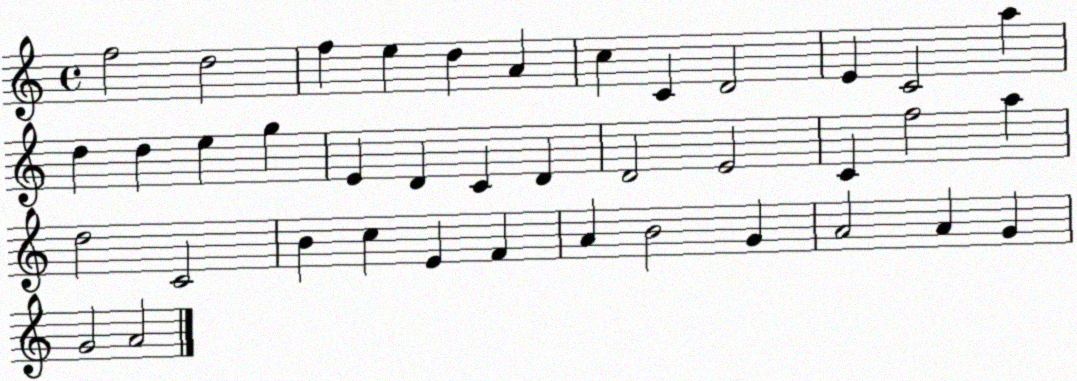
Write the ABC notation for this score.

X:1
T:
M:C
L:1/8
K:C
f4 d4 | f2 e2 d2 A2 | c2 C2 D4 | E2 C4 a2 |
d2 d2 e2 g2 | E2 D2 C2 D2 | D4 E4 | C2 f4 a2 |
d4 C4 | B2 c2 E2 F2 | A2 B4 G2 | A4 A2 G2 |
G4 A4 |]